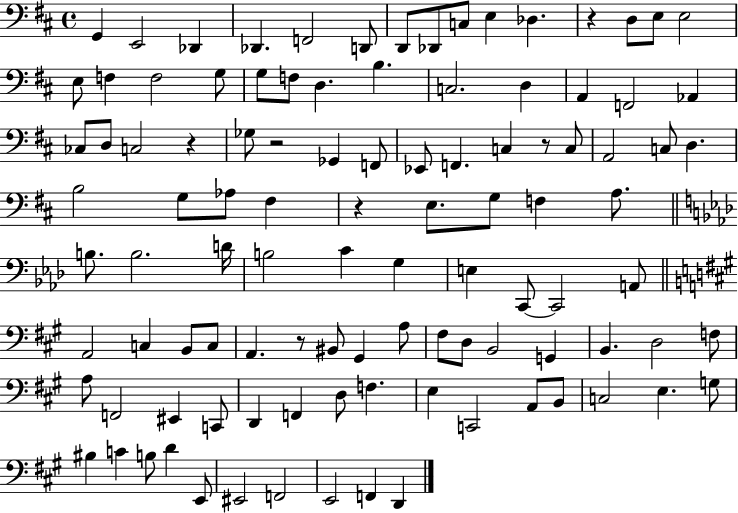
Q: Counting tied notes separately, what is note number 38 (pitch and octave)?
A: A2